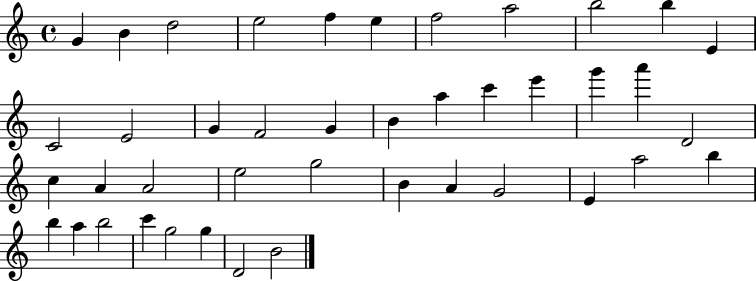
G4/q B4/q D5/h E5/h F5/q E5/q F5/h A5/h B5/h B5/q E4/q C4/h E4/h G4/q F4/h G4/q B4/q A5/q C6/q E6/q G6/q A6/q D4/h C5/q A4/q A4/h E5/h G5/h B4/q A4/q G4/h E4/q A5/h B5/q B5/q A5/q B5/h C6/q G5/h G5/q D4/h B4/h